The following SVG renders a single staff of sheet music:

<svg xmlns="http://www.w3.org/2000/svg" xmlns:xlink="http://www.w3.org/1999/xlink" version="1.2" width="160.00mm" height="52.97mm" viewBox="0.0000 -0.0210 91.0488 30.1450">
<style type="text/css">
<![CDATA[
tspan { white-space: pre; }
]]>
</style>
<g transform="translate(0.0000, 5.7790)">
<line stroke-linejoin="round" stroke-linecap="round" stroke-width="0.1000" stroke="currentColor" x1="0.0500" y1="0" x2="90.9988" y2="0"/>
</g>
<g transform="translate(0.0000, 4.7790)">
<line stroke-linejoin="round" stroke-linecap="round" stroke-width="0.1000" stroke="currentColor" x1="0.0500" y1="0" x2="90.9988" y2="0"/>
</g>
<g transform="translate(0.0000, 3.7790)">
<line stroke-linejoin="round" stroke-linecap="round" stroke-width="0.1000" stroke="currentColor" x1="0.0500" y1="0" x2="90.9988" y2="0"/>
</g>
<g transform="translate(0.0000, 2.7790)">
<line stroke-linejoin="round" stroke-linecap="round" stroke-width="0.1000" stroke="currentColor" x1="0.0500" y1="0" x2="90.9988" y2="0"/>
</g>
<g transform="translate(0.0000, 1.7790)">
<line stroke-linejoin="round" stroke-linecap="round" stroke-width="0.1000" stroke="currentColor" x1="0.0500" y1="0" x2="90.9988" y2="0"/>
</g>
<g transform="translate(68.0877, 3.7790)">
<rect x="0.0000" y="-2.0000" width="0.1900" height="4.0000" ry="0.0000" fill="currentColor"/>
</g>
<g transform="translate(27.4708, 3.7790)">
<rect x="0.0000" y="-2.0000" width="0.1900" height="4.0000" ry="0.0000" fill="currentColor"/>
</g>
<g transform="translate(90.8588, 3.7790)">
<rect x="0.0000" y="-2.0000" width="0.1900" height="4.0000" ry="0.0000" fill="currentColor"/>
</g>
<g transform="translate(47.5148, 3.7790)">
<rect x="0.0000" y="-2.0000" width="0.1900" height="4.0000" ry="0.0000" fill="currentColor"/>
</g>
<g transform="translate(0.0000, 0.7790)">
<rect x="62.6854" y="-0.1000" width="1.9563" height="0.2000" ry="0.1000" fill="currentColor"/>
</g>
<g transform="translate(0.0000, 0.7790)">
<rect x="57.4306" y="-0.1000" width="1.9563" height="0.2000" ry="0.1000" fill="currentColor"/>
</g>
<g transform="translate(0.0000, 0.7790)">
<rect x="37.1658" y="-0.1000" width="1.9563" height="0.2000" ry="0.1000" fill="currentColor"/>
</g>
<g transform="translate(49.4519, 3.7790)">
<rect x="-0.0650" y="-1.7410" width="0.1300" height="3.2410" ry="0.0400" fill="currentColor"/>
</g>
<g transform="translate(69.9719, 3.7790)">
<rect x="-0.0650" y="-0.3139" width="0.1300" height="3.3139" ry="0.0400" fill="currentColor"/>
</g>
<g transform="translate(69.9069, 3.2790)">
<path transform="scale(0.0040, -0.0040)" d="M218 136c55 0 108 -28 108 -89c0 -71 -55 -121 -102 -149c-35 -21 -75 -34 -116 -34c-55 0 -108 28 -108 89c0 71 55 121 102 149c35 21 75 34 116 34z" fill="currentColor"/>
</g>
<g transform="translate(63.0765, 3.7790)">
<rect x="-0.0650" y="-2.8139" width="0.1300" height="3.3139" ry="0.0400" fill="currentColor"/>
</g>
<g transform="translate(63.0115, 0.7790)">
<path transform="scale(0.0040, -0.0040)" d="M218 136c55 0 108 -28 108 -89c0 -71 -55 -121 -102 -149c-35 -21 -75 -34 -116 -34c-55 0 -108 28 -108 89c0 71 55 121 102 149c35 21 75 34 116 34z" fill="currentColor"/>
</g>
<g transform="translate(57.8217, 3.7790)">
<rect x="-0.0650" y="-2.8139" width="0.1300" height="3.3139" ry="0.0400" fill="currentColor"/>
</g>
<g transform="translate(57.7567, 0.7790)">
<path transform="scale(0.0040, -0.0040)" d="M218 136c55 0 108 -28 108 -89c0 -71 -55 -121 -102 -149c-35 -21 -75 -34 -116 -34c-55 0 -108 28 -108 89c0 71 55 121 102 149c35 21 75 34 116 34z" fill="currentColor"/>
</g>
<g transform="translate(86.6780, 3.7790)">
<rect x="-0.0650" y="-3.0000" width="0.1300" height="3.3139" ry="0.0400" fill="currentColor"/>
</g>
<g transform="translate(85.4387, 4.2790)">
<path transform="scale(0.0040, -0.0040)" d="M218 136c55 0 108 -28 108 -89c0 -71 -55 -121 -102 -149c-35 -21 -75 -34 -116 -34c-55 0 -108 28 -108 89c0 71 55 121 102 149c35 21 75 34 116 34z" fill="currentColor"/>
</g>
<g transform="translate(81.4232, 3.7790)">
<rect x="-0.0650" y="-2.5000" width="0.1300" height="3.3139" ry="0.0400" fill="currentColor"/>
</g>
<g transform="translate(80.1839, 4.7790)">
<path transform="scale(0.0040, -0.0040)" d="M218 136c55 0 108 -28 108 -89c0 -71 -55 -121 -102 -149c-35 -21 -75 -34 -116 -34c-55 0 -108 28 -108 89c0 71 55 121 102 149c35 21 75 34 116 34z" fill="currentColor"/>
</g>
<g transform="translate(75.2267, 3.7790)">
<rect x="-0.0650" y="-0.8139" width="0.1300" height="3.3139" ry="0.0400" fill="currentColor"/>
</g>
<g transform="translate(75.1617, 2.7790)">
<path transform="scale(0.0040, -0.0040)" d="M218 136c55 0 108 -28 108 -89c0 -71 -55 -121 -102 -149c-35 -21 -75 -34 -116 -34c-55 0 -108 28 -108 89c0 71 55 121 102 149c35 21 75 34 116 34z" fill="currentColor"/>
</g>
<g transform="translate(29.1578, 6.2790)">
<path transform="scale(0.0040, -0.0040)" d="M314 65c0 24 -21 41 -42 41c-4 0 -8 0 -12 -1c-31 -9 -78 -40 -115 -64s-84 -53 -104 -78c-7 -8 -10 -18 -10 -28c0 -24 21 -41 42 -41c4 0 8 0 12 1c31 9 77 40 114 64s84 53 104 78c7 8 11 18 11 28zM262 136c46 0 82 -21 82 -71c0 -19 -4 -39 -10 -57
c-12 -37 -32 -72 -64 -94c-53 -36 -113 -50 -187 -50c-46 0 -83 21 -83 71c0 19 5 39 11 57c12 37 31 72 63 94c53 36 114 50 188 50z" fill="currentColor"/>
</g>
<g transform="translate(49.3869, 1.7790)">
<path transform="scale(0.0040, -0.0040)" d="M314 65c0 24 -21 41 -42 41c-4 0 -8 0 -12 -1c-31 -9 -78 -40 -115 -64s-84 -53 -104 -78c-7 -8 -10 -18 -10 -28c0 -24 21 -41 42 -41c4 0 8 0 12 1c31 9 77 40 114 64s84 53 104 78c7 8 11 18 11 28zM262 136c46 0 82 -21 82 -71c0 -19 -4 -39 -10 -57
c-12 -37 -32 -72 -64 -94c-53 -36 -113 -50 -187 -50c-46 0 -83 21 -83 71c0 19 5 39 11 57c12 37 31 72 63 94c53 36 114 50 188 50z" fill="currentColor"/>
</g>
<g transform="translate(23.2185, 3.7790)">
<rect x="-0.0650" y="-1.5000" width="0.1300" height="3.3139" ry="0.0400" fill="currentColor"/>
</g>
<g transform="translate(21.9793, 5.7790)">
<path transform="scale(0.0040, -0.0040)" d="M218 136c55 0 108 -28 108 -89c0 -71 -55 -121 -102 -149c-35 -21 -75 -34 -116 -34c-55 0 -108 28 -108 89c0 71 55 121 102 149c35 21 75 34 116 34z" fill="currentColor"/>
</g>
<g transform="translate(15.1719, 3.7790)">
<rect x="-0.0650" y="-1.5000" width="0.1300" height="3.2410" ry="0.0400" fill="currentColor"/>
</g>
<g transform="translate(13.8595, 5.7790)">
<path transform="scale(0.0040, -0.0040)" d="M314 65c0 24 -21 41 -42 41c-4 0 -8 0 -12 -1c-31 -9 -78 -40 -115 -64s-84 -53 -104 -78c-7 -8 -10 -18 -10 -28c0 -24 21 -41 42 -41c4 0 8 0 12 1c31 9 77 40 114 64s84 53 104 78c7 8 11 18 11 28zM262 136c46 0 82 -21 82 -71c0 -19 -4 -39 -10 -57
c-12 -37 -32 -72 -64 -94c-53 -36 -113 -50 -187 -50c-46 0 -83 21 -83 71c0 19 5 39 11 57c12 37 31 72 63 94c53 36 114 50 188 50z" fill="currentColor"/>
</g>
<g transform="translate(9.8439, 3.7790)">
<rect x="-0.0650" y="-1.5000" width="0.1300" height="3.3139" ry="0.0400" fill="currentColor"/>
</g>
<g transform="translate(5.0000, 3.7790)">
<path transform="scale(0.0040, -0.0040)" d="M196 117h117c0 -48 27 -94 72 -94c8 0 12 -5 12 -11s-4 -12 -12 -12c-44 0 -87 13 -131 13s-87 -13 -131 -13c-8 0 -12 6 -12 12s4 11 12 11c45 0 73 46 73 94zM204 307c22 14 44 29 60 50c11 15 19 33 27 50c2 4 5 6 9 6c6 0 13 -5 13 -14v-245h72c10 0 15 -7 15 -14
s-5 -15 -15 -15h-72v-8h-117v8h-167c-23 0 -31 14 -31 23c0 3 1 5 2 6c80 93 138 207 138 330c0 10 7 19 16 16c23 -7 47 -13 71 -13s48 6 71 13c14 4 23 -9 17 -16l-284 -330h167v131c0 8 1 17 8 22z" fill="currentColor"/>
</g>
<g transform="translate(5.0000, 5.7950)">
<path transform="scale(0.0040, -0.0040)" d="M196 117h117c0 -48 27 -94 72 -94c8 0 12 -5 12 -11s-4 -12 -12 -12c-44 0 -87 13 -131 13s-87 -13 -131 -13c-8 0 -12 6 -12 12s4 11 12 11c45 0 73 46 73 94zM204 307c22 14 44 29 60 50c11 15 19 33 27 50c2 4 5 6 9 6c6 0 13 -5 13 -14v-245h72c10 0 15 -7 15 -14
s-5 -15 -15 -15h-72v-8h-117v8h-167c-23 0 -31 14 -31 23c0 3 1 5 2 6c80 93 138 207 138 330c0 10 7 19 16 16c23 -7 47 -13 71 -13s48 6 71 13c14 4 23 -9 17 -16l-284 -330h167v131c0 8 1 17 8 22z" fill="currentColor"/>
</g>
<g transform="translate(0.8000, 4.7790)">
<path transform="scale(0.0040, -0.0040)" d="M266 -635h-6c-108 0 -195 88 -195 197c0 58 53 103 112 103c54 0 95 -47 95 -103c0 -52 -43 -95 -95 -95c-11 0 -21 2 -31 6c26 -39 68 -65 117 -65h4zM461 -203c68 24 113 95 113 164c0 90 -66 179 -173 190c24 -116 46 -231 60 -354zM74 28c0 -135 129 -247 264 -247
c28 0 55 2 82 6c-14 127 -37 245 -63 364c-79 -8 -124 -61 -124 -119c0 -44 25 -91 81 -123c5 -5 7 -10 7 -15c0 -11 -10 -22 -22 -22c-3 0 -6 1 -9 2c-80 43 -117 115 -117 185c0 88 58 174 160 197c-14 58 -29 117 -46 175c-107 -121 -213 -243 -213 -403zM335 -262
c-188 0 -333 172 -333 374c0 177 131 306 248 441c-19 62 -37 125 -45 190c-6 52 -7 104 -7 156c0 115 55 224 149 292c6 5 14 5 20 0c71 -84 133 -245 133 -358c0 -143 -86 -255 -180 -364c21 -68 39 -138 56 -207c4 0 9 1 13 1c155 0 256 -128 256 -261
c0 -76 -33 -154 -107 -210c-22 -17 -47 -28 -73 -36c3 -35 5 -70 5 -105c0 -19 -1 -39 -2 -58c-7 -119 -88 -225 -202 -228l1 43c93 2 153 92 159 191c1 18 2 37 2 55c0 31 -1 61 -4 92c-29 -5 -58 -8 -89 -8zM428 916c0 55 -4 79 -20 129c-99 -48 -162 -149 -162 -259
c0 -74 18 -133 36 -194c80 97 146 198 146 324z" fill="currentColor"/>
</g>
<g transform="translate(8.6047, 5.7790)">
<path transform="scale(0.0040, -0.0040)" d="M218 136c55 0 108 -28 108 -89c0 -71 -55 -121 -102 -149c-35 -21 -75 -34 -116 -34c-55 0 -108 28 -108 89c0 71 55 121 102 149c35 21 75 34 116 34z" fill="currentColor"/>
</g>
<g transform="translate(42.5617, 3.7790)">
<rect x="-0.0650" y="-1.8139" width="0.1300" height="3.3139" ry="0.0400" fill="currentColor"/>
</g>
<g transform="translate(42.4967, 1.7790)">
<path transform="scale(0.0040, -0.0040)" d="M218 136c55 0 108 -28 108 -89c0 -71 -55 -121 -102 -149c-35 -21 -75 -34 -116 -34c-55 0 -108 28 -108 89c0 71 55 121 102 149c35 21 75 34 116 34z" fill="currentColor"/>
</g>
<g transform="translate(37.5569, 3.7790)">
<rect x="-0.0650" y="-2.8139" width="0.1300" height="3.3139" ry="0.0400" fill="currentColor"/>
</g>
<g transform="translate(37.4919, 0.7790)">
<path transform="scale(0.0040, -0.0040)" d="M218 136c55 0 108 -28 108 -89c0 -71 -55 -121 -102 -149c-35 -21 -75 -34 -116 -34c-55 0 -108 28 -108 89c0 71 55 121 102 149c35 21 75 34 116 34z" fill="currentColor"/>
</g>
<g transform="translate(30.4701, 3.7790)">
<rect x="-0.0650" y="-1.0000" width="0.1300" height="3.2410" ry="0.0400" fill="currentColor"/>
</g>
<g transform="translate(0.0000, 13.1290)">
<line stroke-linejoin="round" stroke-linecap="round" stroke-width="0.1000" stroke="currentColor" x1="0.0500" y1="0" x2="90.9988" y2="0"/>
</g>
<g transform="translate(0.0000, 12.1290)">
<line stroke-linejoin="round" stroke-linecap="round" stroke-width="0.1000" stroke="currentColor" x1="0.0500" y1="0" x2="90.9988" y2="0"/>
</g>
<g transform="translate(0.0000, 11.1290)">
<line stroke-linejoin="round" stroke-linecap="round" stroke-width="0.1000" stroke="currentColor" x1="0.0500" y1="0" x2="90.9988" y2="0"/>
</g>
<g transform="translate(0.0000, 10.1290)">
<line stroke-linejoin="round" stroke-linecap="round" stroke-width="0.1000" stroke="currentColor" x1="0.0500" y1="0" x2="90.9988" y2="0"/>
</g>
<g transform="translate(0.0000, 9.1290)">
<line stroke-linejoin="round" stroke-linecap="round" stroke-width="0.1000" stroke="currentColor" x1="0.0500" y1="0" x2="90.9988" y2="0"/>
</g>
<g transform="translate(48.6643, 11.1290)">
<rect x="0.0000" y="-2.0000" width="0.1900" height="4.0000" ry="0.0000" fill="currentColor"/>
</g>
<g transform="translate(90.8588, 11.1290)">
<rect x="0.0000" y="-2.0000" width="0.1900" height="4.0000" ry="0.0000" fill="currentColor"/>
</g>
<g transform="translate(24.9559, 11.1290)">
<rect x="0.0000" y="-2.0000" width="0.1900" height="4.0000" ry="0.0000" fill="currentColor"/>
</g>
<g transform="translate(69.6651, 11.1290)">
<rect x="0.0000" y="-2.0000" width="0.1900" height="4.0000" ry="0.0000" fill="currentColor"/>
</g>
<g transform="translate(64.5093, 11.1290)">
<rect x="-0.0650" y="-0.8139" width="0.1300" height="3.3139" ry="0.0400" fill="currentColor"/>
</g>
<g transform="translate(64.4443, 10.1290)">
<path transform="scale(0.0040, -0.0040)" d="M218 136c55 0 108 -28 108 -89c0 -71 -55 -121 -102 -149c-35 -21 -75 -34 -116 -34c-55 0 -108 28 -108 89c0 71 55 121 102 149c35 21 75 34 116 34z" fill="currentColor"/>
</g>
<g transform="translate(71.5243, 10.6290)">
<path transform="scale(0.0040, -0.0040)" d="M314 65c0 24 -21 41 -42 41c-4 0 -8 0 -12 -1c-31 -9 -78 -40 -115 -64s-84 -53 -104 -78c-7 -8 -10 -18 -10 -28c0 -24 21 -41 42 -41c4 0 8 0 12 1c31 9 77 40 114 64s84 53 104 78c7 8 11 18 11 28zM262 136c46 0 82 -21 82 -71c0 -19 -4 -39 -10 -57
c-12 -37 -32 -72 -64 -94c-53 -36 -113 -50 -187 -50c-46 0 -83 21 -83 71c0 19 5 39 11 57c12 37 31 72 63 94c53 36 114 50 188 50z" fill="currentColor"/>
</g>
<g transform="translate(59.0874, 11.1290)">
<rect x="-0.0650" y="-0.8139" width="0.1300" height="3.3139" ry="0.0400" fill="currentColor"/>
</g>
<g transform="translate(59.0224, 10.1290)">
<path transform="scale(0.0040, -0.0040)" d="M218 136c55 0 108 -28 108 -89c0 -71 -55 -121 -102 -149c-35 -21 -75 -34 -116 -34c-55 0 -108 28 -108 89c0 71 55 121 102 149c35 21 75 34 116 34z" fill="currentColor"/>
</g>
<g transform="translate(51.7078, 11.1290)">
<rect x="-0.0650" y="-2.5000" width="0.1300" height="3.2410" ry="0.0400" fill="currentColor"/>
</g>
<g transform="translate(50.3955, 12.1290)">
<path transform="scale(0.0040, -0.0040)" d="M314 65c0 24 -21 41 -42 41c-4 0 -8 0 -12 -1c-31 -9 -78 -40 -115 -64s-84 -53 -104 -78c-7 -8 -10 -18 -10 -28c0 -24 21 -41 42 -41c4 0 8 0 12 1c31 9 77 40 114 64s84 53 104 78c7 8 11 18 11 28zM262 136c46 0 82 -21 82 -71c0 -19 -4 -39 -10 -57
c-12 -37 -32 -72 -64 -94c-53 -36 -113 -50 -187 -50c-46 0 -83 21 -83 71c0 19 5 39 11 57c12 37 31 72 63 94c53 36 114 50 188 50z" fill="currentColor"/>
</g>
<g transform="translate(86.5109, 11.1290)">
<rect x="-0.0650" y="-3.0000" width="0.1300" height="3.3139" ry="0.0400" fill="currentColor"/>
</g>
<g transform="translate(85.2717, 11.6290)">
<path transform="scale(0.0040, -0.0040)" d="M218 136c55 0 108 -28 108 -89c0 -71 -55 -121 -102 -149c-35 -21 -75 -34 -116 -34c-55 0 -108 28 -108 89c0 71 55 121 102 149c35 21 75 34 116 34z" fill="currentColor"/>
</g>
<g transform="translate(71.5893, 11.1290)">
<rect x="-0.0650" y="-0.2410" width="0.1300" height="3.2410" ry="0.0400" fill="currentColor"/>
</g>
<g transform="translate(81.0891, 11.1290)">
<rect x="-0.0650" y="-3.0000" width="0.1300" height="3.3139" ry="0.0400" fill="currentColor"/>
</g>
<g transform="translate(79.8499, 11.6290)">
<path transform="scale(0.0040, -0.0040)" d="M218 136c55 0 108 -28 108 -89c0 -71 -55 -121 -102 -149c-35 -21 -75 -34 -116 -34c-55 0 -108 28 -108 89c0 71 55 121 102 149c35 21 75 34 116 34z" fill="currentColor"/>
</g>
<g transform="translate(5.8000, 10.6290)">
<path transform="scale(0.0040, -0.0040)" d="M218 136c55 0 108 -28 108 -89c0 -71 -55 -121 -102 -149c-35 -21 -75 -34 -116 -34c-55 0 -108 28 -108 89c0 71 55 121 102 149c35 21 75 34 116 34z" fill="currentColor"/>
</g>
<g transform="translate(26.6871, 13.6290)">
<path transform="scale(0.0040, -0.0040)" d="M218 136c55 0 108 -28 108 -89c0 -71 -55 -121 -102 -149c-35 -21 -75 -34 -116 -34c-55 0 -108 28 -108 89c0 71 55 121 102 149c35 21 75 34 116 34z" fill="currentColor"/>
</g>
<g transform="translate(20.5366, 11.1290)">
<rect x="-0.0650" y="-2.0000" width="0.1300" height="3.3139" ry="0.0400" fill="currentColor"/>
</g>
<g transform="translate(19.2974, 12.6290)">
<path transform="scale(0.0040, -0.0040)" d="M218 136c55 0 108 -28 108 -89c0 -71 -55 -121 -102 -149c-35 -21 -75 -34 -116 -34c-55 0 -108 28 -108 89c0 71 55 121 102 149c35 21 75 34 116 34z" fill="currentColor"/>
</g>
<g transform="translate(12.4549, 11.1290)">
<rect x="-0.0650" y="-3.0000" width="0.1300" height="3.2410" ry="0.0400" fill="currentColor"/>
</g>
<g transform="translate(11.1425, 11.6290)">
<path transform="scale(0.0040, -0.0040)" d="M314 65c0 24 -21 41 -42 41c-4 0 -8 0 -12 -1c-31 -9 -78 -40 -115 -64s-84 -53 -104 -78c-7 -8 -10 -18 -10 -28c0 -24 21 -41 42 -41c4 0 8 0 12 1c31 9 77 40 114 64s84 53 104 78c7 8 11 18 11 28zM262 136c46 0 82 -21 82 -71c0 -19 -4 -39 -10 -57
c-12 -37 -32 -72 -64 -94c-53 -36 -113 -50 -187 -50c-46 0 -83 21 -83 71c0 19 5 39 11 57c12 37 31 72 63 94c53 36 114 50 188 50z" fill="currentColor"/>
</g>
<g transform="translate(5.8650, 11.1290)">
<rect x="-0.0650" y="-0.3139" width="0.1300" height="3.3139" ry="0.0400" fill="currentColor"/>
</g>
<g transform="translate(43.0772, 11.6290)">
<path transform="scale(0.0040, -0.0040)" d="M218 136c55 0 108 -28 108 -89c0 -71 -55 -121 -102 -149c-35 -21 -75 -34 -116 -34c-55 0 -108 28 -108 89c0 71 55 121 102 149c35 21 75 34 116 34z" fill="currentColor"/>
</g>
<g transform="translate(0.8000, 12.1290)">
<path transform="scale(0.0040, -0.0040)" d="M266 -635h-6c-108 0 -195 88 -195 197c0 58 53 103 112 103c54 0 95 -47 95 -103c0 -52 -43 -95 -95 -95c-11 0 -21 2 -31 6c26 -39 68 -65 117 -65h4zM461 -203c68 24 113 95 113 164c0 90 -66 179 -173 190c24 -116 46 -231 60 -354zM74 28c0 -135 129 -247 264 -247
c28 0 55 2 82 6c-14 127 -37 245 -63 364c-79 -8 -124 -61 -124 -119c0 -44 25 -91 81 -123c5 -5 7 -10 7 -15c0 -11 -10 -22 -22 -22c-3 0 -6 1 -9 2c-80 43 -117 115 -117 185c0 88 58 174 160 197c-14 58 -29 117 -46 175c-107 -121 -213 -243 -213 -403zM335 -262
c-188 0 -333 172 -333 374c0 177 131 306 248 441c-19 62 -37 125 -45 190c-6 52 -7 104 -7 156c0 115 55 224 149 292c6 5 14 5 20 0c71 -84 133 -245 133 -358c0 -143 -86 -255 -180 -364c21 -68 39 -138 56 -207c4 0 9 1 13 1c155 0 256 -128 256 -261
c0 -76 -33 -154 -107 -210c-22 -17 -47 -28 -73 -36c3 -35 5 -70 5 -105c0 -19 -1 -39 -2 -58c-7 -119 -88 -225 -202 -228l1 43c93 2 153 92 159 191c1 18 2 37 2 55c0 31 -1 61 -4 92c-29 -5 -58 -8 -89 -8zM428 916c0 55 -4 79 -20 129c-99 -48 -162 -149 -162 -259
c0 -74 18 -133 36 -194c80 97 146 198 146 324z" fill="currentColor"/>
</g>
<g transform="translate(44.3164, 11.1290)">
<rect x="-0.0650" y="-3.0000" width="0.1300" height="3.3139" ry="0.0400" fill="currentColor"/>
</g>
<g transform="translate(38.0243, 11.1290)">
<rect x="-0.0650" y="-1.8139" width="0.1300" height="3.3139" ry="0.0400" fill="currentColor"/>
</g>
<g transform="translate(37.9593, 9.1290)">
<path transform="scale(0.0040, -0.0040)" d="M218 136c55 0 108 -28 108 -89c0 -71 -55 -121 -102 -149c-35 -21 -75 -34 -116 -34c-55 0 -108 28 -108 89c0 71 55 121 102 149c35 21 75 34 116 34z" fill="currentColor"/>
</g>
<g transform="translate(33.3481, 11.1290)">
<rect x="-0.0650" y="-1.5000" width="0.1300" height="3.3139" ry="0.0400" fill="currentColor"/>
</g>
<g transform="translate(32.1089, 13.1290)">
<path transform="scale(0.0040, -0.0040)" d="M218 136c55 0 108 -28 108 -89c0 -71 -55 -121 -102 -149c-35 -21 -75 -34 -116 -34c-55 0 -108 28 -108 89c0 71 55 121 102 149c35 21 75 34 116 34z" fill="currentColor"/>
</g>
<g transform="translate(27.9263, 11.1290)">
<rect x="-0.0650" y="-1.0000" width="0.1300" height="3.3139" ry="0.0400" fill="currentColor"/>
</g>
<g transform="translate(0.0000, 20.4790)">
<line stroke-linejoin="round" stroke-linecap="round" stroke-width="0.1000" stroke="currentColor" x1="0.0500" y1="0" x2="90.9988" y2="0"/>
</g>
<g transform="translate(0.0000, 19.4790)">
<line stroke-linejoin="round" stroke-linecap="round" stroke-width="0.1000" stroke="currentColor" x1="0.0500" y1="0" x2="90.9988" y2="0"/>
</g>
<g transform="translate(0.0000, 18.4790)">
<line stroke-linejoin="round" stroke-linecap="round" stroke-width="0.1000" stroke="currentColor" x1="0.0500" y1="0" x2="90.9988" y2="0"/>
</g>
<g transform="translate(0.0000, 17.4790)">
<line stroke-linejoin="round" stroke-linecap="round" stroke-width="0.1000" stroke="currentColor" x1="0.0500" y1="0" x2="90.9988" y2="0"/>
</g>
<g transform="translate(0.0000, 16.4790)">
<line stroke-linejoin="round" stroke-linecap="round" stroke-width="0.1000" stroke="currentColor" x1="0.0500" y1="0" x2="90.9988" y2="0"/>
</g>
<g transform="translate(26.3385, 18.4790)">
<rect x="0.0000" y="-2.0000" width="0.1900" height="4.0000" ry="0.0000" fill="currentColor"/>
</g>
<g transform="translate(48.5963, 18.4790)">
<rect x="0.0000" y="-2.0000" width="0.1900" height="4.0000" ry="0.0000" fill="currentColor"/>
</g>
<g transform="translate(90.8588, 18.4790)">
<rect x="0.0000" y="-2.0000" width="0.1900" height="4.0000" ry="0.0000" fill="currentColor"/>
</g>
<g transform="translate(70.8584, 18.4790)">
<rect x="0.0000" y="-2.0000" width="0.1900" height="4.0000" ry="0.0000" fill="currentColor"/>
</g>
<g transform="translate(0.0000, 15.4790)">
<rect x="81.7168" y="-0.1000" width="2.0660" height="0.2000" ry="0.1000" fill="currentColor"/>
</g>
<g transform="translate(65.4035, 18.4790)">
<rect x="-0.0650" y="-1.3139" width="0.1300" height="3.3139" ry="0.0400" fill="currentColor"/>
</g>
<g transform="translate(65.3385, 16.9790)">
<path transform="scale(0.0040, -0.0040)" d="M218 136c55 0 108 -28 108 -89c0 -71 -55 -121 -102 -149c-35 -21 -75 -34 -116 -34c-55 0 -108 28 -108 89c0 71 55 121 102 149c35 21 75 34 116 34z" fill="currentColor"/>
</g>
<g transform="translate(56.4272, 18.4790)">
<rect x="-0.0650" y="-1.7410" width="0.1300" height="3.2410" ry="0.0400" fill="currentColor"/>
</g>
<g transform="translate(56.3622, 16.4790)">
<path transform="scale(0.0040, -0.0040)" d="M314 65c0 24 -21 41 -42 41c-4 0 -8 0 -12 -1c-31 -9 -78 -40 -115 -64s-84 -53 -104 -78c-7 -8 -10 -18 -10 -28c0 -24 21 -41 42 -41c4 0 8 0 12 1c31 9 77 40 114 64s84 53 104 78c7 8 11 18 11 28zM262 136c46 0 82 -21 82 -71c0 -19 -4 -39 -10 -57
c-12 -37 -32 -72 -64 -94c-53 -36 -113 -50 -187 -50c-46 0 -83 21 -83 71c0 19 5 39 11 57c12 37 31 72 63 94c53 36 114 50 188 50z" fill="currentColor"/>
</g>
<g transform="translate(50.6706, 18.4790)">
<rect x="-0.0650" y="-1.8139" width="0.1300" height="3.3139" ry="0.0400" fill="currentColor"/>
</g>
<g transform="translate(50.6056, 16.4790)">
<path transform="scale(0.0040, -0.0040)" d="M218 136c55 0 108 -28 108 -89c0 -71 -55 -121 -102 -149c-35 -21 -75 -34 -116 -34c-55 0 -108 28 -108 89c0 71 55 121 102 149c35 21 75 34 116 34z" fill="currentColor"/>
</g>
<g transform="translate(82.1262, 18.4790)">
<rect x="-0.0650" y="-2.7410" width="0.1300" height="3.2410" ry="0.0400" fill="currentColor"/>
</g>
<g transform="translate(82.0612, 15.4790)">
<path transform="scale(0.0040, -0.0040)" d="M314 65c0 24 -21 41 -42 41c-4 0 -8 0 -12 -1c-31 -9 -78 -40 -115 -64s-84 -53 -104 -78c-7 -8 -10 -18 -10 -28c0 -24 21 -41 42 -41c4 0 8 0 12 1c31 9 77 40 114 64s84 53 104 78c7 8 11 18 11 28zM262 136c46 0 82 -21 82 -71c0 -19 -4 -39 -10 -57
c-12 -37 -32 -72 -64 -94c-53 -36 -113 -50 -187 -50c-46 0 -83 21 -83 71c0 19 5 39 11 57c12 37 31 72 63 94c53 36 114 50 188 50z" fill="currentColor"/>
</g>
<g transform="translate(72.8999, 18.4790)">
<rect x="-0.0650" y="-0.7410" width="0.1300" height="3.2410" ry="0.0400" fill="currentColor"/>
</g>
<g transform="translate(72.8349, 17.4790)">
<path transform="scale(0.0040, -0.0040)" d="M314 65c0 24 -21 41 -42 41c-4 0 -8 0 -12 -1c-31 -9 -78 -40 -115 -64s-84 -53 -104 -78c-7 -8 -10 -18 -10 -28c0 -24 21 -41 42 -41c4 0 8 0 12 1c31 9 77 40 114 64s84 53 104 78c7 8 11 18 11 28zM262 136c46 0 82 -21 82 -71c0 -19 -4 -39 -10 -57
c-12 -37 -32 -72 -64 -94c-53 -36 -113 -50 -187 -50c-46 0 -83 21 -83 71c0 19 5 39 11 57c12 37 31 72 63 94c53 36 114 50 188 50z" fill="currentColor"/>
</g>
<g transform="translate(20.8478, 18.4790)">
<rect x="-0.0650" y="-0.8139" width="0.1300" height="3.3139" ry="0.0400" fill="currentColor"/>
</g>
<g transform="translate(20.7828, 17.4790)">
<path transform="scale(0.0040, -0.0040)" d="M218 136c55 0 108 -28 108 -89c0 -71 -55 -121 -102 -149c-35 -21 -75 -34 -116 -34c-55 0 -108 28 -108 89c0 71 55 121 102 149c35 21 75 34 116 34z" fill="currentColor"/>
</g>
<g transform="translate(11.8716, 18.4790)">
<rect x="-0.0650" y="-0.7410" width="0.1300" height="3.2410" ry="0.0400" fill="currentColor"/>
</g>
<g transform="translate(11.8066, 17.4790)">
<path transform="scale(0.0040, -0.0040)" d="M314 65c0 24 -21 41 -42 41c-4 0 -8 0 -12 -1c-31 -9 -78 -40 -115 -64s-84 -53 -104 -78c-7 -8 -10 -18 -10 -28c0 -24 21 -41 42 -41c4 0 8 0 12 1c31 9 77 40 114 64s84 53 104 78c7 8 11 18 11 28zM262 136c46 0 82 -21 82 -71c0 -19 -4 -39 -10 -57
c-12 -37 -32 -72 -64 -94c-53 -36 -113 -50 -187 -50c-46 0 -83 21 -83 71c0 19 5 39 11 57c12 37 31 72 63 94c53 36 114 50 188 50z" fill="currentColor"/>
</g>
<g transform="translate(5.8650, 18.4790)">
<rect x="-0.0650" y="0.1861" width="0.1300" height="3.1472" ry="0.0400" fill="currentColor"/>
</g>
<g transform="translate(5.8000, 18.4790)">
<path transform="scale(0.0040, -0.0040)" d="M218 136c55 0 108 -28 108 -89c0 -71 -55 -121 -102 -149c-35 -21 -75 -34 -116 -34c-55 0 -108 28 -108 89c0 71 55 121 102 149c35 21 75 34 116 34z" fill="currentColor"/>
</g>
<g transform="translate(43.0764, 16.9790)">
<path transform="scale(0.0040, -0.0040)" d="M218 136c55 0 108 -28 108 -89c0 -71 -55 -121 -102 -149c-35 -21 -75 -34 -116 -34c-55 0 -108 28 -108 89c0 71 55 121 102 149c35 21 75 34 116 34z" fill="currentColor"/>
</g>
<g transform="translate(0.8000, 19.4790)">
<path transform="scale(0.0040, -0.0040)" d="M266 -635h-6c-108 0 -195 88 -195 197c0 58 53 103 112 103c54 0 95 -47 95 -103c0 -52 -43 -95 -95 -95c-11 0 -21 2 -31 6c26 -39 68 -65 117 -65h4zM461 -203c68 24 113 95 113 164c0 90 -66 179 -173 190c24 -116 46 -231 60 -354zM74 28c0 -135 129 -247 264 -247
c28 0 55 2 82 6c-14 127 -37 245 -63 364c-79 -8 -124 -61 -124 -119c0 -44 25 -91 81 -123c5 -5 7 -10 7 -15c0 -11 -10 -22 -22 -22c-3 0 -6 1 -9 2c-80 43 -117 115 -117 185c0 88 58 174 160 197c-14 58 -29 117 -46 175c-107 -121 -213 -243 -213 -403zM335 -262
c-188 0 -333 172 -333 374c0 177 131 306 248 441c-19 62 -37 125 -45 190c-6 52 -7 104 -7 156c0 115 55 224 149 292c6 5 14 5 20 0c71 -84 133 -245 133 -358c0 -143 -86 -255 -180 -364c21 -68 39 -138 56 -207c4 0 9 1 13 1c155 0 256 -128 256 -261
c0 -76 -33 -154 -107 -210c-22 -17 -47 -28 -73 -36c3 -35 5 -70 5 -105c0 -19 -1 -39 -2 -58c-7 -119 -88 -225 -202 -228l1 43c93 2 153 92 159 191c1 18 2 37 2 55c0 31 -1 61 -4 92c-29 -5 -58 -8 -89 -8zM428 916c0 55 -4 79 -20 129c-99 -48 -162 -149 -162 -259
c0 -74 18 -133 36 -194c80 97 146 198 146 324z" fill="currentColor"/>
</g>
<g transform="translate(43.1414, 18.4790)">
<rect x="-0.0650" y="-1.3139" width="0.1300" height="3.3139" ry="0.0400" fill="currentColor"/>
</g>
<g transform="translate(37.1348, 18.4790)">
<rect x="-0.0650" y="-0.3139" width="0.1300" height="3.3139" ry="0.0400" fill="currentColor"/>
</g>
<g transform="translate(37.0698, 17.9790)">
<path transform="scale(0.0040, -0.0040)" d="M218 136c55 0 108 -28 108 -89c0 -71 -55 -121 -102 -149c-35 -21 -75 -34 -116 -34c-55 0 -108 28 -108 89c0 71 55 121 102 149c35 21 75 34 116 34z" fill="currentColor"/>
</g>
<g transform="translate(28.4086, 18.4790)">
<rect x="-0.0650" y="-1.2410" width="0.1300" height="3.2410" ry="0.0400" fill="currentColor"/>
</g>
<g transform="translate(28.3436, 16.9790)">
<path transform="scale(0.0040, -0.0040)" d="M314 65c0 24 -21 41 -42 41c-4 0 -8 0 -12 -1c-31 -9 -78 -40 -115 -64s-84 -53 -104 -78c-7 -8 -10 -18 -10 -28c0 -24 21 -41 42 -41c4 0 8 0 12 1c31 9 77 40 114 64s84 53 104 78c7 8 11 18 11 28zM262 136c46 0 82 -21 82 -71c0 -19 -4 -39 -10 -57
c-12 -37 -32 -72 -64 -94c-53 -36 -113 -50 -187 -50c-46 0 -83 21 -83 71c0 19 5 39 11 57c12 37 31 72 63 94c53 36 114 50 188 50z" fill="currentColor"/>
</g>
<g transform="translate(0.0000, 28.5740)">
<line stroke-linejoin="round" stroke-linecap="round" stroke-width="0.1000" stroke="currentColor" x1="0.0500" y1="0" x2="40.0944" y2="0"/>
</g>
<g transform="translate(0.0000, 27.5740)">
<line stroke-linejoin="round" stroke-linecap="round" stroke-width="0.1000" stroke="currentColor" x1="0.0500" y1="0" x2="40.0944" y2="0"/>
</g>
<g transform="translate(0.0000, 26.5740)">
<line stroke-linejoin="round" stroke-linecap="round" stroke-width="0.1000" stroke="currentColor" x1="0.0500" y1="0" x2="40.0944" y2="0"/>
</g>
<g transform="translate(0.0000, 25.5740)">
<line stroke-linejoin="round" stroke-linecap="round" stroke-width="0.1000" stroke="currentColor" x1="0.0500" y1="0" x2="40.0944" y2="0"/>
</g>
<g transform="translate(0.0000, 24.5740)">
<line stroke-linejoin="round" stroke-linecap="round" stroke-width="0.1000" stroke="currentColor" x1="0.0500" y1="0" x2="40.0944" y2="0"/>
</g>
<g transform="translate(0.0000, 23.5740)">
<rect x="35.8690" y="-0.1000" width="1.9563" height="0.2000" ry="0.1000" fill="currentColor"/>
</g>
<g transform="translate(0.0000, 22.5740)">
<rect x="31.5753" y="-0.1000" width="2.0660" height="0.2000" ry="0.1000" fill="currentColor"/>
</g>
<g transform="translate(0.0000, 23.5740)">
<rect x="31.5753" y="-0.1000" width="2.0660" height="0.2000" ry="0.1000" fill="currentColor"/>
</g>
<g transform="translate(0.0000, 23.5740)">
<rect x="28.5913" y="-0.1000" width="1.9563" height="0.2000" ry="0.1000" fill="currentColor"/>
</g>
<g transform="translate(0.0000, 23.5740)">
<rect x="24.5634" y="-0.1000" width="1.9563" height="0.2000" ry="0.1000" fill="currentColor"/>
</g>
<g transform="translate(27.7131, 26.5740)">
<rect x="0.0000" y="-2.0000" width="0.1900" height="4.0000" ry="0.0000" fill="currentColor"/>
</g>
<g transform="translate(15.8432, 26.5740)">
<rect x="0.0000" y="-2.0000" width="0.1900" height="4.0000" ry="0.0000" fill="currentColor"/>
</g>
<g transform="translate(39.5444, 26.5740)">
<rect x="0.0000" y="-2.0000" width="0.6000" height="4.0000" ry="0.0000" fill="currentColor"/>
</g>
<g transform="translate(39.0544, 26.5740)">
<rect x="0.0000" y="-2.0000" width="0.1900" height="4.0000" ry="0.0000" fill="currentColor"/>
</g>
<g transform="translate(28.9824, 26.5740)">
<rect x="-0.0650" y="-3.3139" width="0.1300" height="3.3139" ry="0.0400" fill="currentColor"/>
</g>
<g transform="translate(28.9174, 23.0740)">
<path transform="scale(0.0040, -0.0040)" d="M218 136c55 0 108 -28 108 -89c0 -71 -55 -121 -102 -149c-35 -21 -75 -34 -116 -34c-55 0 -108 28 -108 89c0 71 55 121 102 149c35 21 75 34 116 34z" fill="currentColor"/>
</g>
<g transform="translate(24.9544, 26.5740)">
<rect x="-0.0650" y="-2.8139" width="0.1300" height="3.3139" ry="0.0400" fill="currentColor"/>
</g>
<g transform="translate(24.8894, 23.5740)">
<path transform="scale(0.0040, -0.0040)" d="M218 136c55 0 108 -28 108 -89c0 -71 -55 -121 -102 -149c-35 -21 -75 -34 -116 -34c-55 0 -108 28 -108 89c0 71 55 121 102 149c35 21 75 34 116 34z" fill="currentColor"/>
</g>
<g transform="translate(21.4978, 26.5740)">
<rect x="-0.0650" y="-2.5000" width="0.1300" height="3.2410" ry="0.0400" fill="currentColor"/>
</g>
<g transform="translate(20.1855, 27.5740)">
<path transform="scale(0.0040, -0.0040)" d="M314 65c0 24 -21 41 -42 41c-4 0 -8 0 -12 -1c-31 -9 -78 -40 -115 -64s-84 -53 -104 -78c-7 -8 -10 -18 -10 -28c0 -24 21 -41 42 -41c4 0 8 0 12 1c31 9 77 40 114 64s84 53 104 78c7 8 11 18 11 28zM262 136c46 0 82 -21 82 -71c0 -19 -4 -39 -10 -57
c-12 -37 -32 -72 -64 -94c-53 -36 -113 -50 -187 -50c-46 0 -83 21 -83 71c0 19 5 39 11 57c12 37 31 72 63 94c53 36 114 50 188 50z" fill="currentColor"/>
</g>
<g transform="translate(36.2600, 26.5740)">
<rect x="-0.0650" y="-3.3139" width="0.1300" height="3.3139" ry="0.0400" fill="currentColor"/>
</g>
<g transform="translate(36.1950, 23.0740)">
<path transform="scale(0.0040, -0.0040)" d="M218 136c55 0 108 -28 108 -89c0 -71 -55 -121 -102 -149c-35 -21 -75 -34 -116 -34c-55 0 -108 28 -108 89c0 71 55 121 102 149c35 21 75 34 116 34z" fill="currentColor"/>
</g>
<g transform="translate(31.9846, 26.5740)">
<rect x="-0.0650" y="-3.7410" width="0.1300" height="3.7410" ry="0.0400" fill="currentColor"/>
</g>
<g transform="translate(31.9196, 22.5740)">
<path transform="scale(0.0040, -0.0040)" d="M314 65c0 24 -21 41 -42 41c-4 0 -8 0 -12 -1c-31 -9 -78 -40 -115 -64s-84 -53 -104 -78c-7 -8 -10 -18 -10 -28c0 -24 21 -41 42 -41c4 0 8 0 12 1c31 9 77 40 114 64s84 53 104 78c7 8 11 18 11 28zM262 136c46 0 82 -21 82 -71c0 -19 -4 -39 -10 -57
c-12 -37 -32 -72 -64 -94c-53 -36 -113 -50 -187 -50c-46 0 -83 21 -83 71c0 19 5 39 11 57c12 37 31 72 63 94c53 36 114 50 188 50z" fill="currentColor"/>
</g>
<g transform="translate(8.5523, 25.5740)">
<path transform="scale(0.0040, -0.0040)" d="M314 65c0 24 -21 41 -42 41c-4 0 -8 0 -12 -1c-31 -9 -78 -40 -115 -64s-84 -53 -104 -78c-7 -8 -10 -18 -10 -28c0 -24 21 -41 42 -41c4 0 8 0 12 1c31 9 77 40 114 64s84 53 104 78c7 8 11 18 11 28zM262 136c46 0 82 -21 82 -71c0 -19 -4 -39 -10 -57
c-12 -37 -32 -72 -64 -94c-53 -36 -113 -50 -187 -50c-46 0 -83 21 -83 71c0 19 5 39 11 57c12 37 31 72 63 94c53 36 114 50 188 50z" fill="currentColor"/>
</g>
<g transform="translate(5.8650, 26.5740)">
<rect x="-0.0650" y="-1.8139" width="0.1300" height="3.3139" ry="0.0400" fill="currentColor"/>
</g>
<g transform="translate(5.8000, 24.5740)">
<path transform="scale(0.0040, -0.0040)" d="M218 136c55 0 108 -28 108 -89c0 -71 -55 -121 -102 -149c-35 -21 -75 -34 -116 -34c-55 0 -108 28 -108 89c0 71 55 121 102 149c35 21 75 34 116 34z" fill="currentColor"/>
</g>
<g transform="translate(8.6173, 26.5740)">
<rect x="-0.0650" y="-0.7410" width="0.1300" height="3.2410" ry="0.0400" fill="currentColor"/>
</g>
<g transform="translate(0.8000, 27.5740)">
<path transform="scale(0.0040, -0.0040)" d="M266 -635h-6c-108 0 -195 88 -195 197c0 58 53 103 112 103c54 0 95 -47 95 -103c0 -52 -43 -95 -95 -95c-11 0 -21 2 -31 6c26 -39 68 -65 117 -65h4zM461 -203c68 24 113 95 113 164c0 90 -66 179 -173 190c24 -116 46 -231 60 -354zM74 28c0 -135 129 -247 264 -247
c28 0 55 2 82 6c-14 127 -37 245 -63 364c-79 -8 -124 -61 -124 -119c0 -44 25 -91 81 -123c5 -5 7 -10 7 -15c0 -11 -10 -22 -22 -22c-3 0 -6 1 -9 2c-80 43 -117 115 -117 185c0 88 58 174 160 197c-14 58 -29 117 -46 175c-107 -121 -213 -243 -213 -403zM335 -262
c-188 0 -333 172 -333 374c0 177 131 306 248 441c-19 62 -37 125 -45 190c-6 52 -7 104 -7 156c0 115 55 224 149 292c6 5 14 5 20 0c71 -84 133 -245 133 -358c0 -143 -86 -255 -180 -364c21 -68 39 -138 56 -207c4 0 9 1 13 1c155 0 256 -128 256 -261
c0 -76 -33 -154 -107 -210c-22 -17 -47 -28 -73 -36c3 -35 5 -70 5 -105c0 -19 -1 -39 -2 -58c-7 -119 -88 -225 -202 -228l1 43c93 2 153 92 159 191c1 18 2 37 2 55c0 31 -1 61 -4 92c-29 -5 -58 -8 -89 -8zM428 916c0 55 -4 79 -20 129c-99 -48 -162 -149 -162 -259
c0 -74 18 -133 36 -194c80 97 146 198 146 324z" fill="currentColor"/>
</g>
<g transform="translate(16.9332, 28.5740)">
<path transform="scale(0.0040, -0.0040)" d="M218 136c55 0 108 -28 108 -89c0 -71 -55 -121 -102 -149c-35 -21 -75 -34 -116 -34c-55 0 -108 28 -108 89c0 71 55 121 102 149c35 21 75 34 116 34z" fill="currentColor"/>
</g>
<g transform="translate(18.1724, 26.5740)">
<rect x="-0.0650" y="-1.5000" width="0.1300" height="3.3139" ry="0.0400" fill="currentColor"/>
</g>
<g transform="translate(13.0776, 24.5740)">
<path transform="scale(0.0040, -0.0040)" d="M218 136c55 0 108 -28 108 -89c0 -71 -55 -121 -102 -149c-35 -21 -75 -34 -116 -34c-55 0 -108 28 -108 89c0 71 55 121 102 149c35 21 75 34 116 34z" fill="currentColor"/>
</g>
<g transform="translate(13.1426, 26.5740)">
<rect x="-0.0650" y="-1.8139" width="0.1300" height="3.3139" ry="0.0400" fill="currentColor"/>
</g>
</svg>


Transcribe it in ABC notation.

X:1
T:
M:4/4
L:1/8
K:C
E2 E4 E2 | D4 a2 f2 | f4 a2 a2 | c2 d2 G2 A2 |
c2 A4 F2 | D2 E2 f2 A2 | G4 d2 d2 | c4 A2 A2 |
B2 d4 d2 | e4 c2 e2 | f2 f4 e2 | d4 a4 |
f2 d4 f2 | E2 G4 a2 | b2 c'4 b2 |]